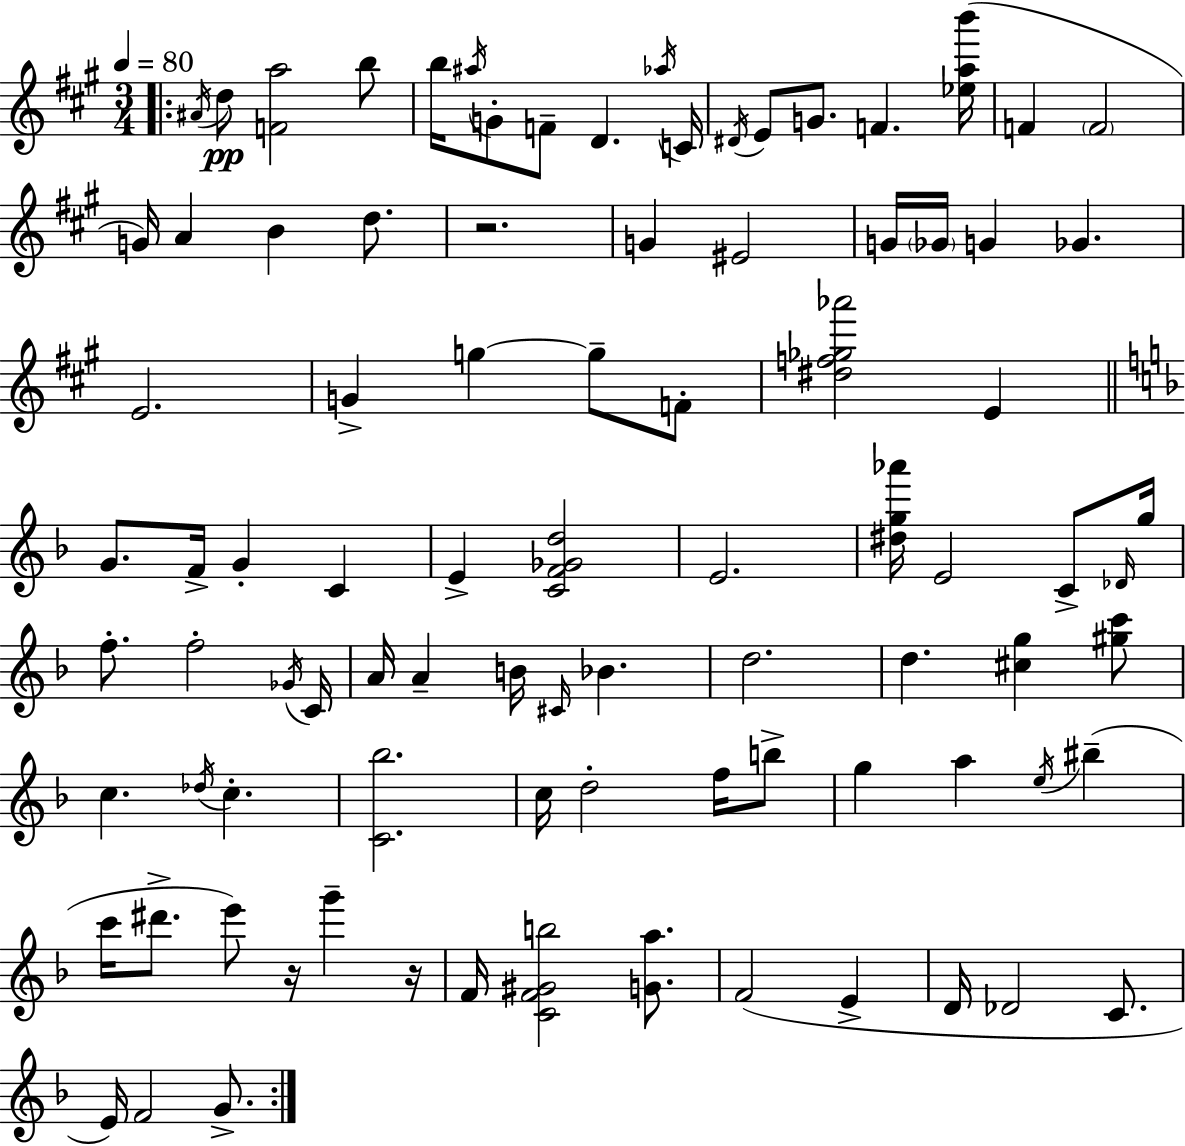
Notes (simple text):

{A#4/s} D5/e [F4,A5]/h B5/e B5/s {A#5/s} G4/e F4/e D4/q. {Ab5/s} C4/s {D#4/s} E4/e G4/e. F4/q. [Eb5,A5,B6]/s F4/q F4/h G4/s A4/q B4/q D5/e. R/h. G4/q E#4/h G4/s Gb4/s G4/q Gb4/q. E4/h. G4/q G5/q G5/e F4/e [D#5,F5,Gb5,Ab6]/h E4/q G4/e. F4/s G4/q C4/q E4/q [C4,F4,Gb4,D5]/h E4/h. [D#5,G5,Ab6]/s E4/h C4/e {Db4/s} G5/s F5/e. F5/h {Gb4/s} C4/s A4/s A4/q B4/s {C#4/s} Bb4/q. D5/h. D5/q. [C#5,G5]/q [G#5,C6]/e C5/q. {Db5/s} C5/q. [C4,Bb5]/h. C5/s D5/h F5/s B5/e G5/q A5/q {E5/s} B#5/q C6/s D#6/e. E6/e R/s G6/q R/s F4/s [C4,F4,G#4,B5]/h [G4,A5]/e. F4/h E4/q D4/s Db4/h C4/e. E4/s F4/h G4/e.